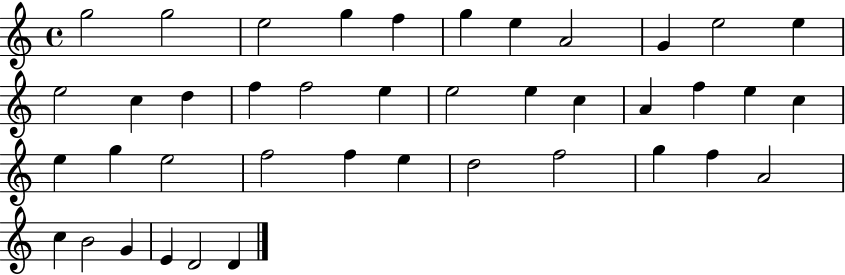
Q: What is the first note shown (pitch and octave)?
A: G5